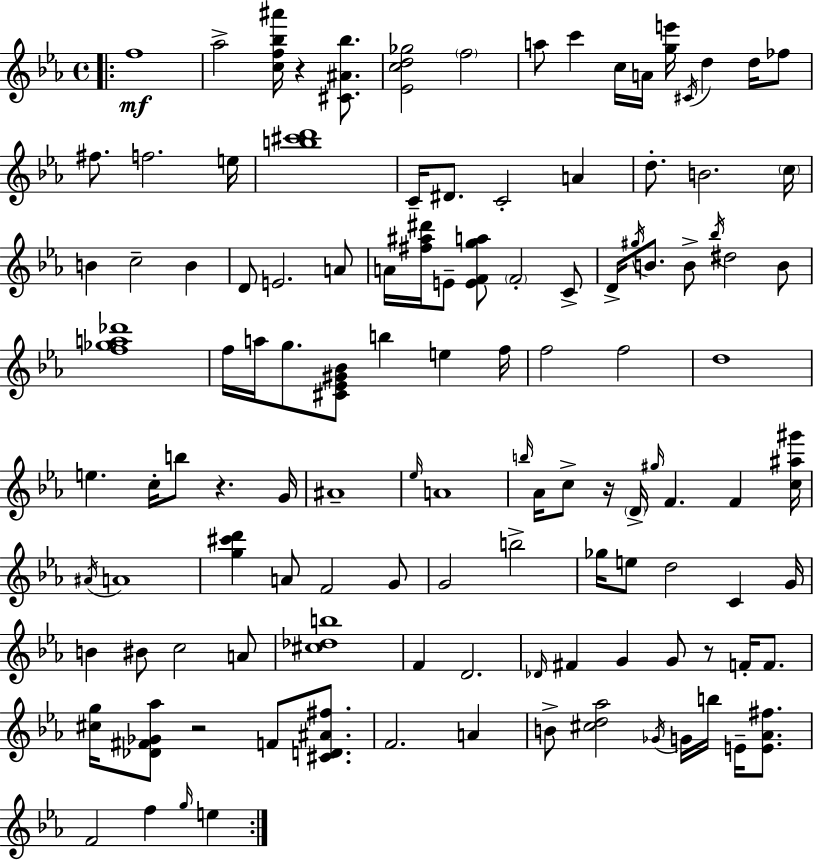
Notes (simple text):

F5/w Ab5/h [C5,F5,Bb5,A#6]/s R/q [C#4,A#4,Bb5]/e. [Eb4,C5,D5,Gb5]/h F5/h A5/e C6/q C5/s A4/s [G5,E6]/s {C#4/s} D5/q D5/s Fb5/e F#5/e. F5/h. E5/s [B5,C#6,D6]/w C4/s D#4/e. C4/h A4/q D5/e. B4/h. C5/s B4/q C5/h B4/q D4/e E4/h. A4/e A4/s [F#5,A#5,D#6]/s E4/e [E4,F4,G5,A5]/e F4/h C4/e D4/s {G#5/s} B4/e. B4/e {Bb5/s} D#5/h B4/e [F5,Gb5,A5,Db6]/w F5/s A5/s G5/e. [C#4,Eb4,G#4,Bb4]/e B5/q E5/q F5/s F5/h F5/h D5/w E5/q. C5/s B5/e R/q. G4/s A#4/w {Eb5/s} A4/w {B5/s} Ab4/s C5/e R/s D4/s {G#5/s} F4/q. F4/q [C5,A#5,G#6]/s {A#4/s} A4/w [G5,C#6,D6]/q A4/e F4/h G4/e G4/h B5/h Gb5/s E5/e D5/h C4/q G4/s B4/q B#4/e C5/h A4/e [C#5,Db5,B5]/w F4/q D4/h. {Db4/s} F#4/q G4/q G4/e R/e F4/s F4/e. [C#5,G5]/s [Db4,F#4,Gb4,Ab5]/e R/h F4/e [C#4,D4,A#4,F#5]/e. F4/h. A4/q B4/e [C#5,D5,Ab5]/h {Gb4/s} G4/s B5/s E4/s [E4,Ab4,F#5]/e. F4/h F5/q {G5/s} E5/q